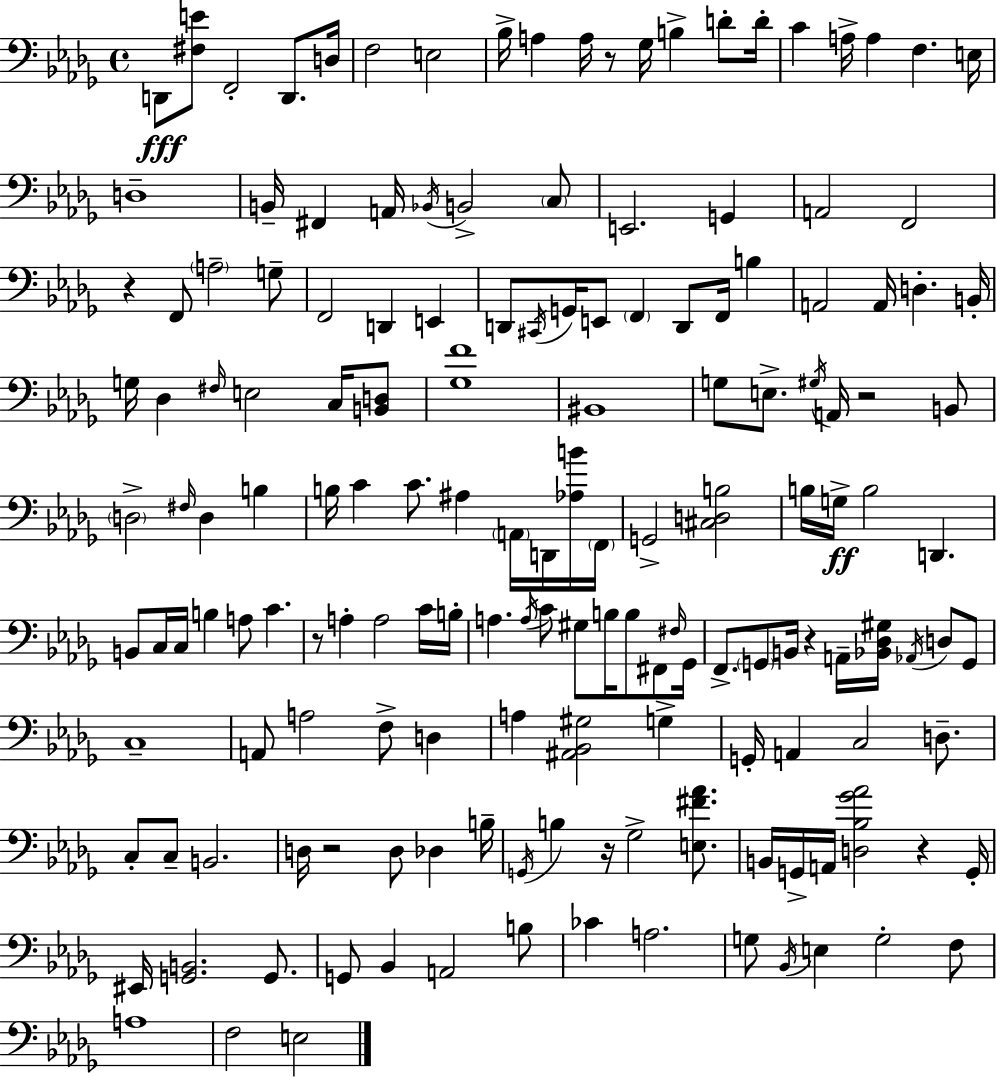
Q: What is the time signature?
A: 4/4